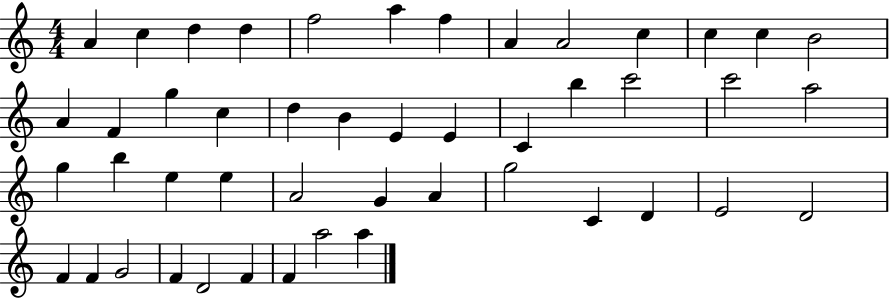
{
  \clef treble
  \numericTimeSignature
  \time 4/4
  \key c \major
  a'4 c''4 d''4 d''4 | f''2 a''4 f''4 | a'4 a'2 c''4 | c''4 c''4 b'2 | \break a'4 f'4 g''4 c''4 | d''4 b'4 e'4 e'4 | c'4 b''4 c'''2 | c'''2 a''2 | \break g''4 b''4 e''4 e''4 | a'2 g'4 a'4 | g''2 c'4 d'4 | e'2 d'2 | \break f'4 f'4 g'2 | f'4 d'2 f'4 | f'4 a''2 a''4 | \bar "|."
}